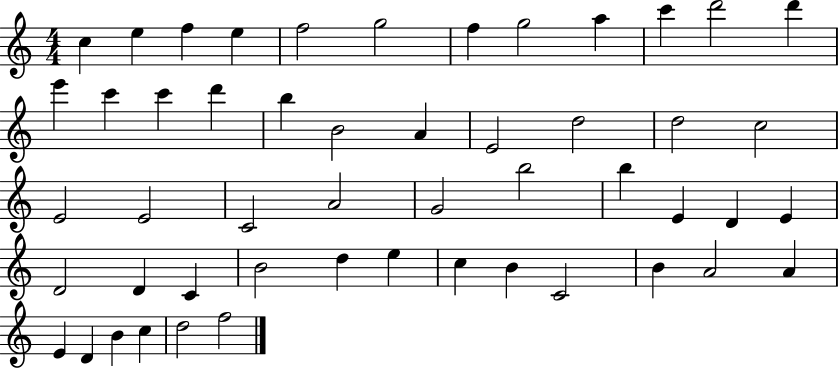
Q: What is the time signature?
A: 4/4